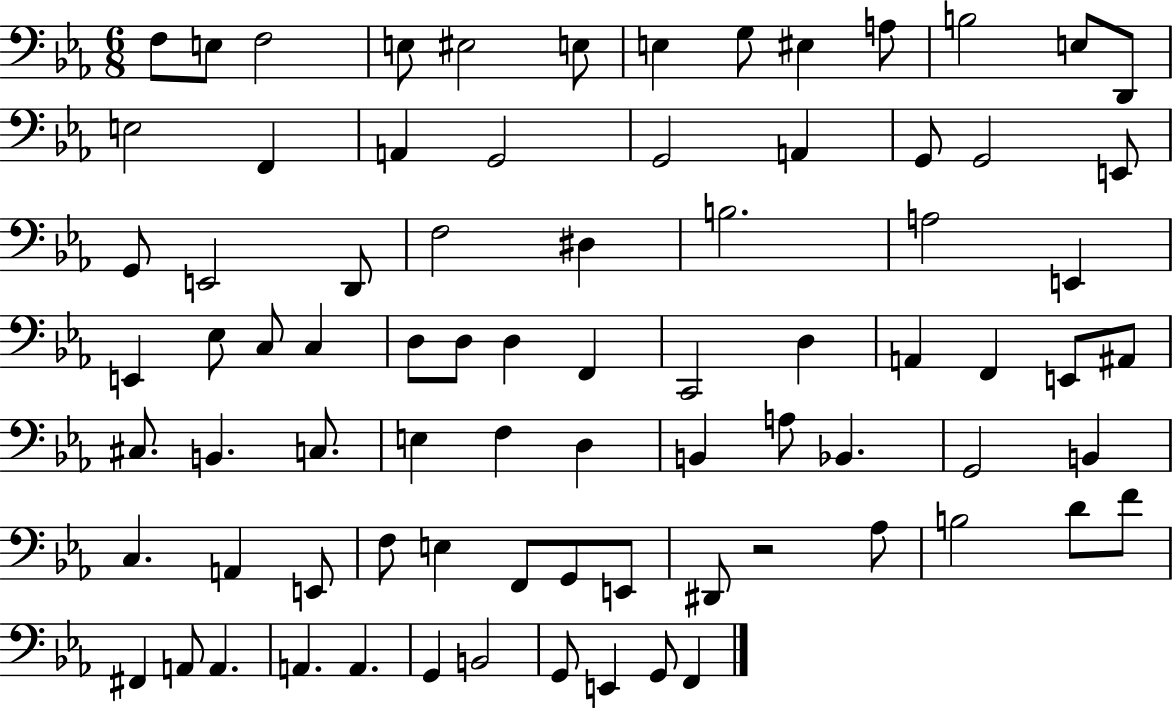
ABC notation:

X:1
T:
M:6/8
L:1/8
K:Eb clef=bass
F, =E, F,4 | =E, ^E,4 =E, | =E,2 G, ^E,2 =A, | =B,4 =E, D,, |
=E,4 F,,2 | =A,,2 G,,4 | G,,4 =A,,2 | G,, G,,4 =E,, |
G,, =E,,4 D,, | F,4 ^D,2 | =B,6 | =A,4 =E,,2 |
=E,,2 _E, C, C,2 | D, D, D,2 F,,2 | C,,4 D,2 | =A,,2 F,,2 =E,, ^A,, |
^C,3/2 =B,,3 =C,3/2 | =E,2 F,2 D,2 | =B,,2 =A, _B,,3 | G,,4 =B,,2 |
C,3 =A,,2 =E,, | F, =E,2 F,, G,, =E,, | ^D,, z4 A, | =B,4 D F |
^F,,2 =A,, =A,,3 | =A,,3 =A,,3 | G,,2 =B,,4 | G,, =E,,2 G,, F,,2 |]